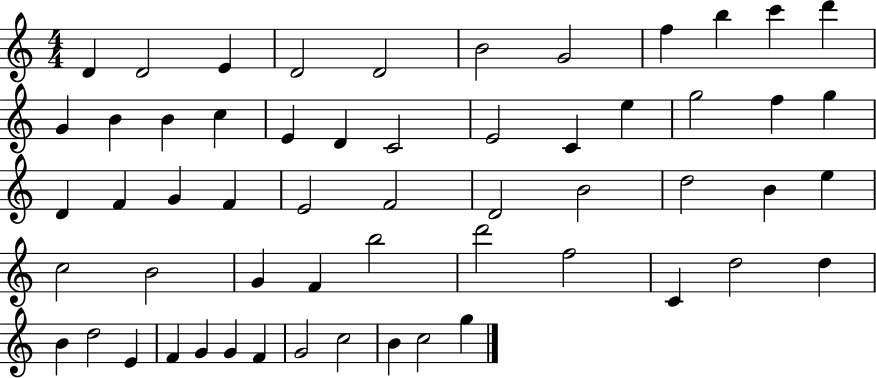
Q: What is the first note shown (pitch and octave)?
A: D4